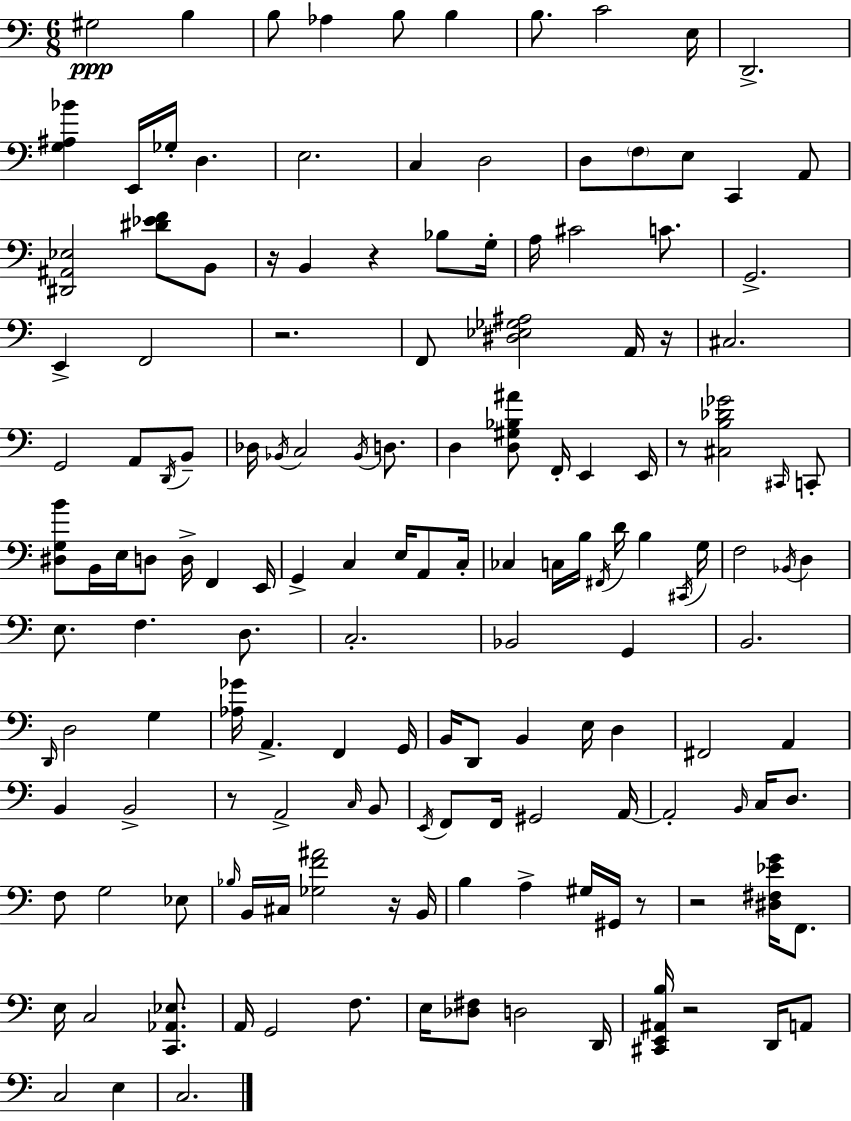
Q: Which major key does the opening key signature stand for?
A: C major